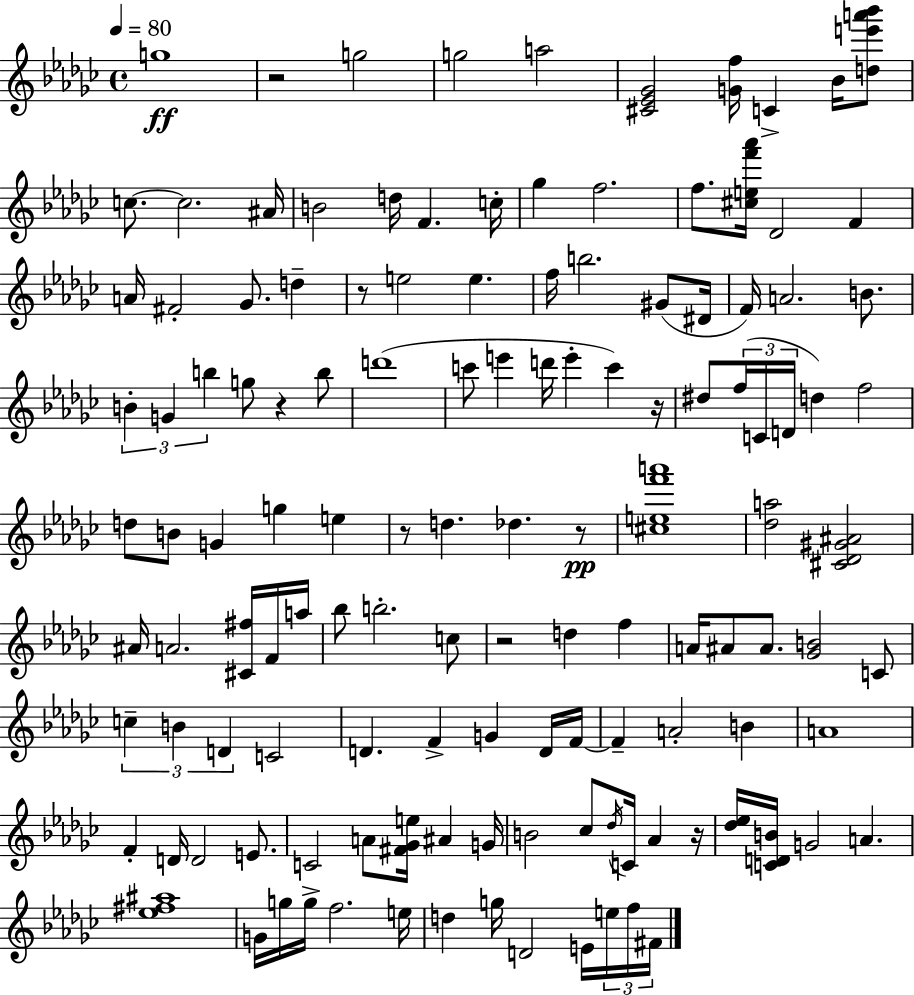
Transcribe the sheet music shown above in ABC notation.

X:1
T:
M:C
L:1/8
Q:1/4=80
K:Ebm
!ff!=g8 | z4 =g4 | =g4 =a4 | [^CEG]4 [=Gf]/2 !accent!=C2 B/2 [=d=e'=a'b'] |
=c3/2- =c6 ^A/2 | =B4 =d/2 F3 .=c/2 | g2 f6 | f3/2 [^c=ef'a']/2 D4 F2 |
=A/2 .^F4 G3/2 !tenuto!=d2 | z =e4 =e3 | f/2 =b6 (^G ^D/2 | F/2) =A6 =B3/2 |
(3.=B2 =G2 =b2 =g z2 =b | (=d'8 | =c' =e'2 =d'/2 .=e'2 =c'2) z/2 | ^d (3(f/2 =C/2 =D/2 =d2) f4 |
=d =B =G2 =g2 =e2 | z =d3 _d3 !pp!z | [^c=ef'=a']8 | [d=a]4 [^CD^G^A]4 |
^A/2 =A6 [^C^f]/2 =F/2 =a/2 | b .=b6 =c | z4 =d2 f2 | =A/2 ^A ^A3/2 [G=B]4 =C |
(3!tenuto!=c2 =B2 =D2 =C4 | =D3 !accent!F2 =G2 =D/2 F/2- | !tenuto!F2 .=A4 =B2 | =A8 |
.F2 =D/2 =D4 =E3/2 | =C4 =A [^FG=e]/2 ^A2 =G/2 | =B4 c {/d/2} =C/2 A2 z/2 | [de]/2 [=C=D=B]/2 =G4 =A3 |
[e^f^a]8 | =G/2 =g/2 !accent!=g/2 f6 =e/2 | =d2 =g/2 =D4 =E/2 (3=e/2 f/2 ^F/2 |]